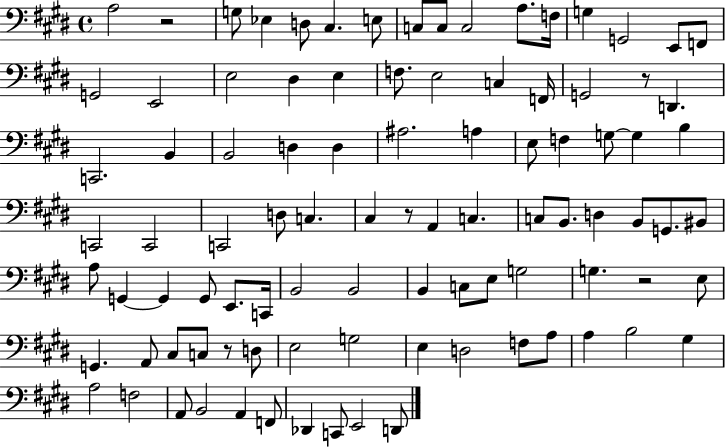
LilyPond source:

{
  \clef bass
  \time 4/4
  \defaultTimeSignature
  \key e \major
  a2 r2 | g8 ees4 d8 cis4. e8 | c8 c8 c2 a8. f16 | g4 g,2 e,8 f,8 | \break g,2 e,2 | e2 dis4 e4 | f8. e2 c4 f,16 | g,2 r8 d,4. | \break c,2. b,4 | b,2 d4 d4 | ais2. a4 | e8 f4 g8~ g4 b4 | \break c,2 c,2 | c,2 d8 c4. | cis4 r8 a,4 c4. | c8 b,8. d4 b,8 g,8. bis,8 | \break a8 g,4~ g,4 g,8 e,8. c,16 | b,2 b,2 | b,4 c8 e8 g2 | g4. r2 e8 | \break g,4. a,8 cis8 c8 r8 d8 | e2 g2 | e4 d2 f8 a8 | a4 b2 gis4 | \break a2 f2 | a,8 b,2 a,4 f,8 | des,4 c,8 e,2 d,8 | \bar "|."
}